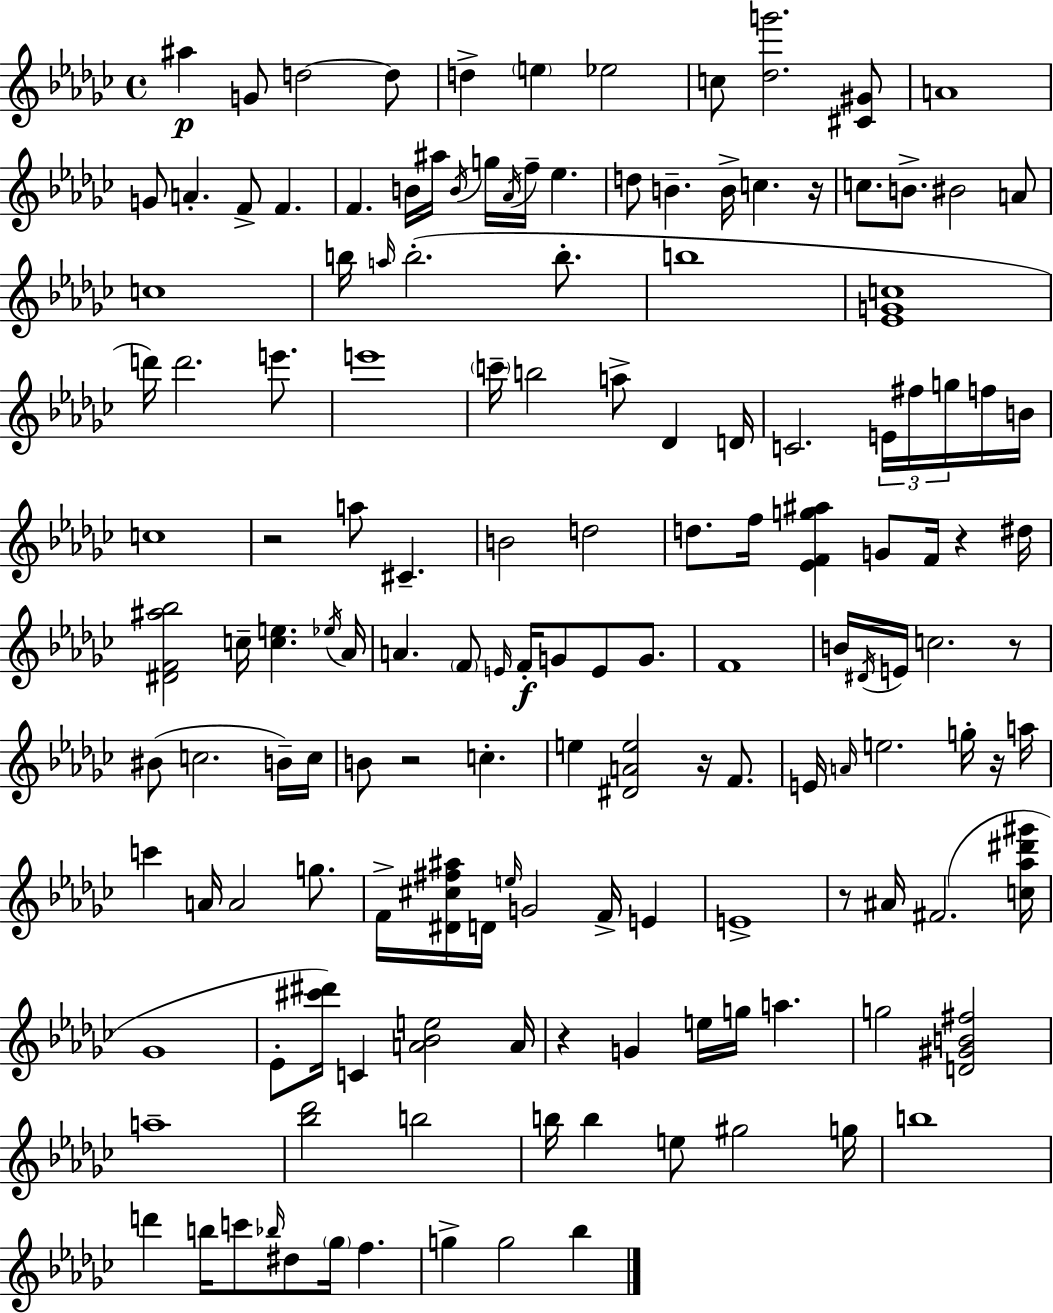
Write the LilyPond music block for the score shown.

{
  \clef treble
  \time 4/4
  \defaultTimeSignature
  \key ees \minor
  ais''4\p g'8 d''2~ d''8 | d''4-> \parenthesize e''4 ees''2 | c''8 <des'' g'''>2. <cis' gis'>8 | a'1 | \break g'8 a'4.-. f'8-> f'4. | f'4. b'16 ais''16 \acciaccatura { b'16 } g''16 \acciaccatura { aes'16 } f''16-- ees''4. | d''8 b'4.-- b'16-> c''4. r16 | c''8. b'8.-> bis'2 a'8 | \break c''1 | b''16 \grace { a''16 } b''2.-.( b''8.-. | b''1 | <ees' g' c''>1 | \break d'''16) d'''2. e'''8. | e'''1 | \parenthesize c'''16-- b''2 a''8-> des'4 d'16 | c'2. \tuplet 3/2 { e'16 fis''16 g''16 } f''16 b'16 | \break c''1 | r2 a''8 cis'4.-- | b'2 d''2 | d''8. f''16 <ees' f' g'' ais''>4 g'8 f'16 r4 dis''16 | \break <dis' f' ais'' bes''>2 c''16-- <c'' e''>4. \acciaccatura { ees''16 } aes'16 | a'4. \parenthesize f'8 \grace { e'16 } f'16-.\f g'8 e'8 g'8. | f'1 | b'16 \acciaccatura { dis'16 } e'16 c''2. r8 | \break bis'8( c''2. b'16--) c''16 | b'8 r2 c''4.-. | e''4 <dis' a' e''>2 r16 f'8. | e'16 \grace { a'16 } e''2. g''16-. r16 a''16 | \break c'''4 a'16 a'2 g''8. | f'16-> <dis' cis'' fis'' ais''>16 d'16 \grace { e''16 } g'2 f'16-> e'4 | e'1-> | r8 ais'16 fis'2.( <c'' aes'' dis''' gis'''>16 | \break ges'1 | ees'8-. <cis''' dis'''>16) c'4 <a' bes' e''>2 a'16 | r4 g'4 e''16 g''16 a''4. | g''2 <d' gis' b' fis''>2 | \break a''1-- | <bes'' des'''>2 b''2 | b''16 b''4 e''8 gis''2 g''16 | b''1 | \break d'''4 b''16 c'''8 \grace { bes''16 } dis''8 \parenthesize ges''16 f''4. | g''4-> g''2 bes''4 | \bar "|."
}